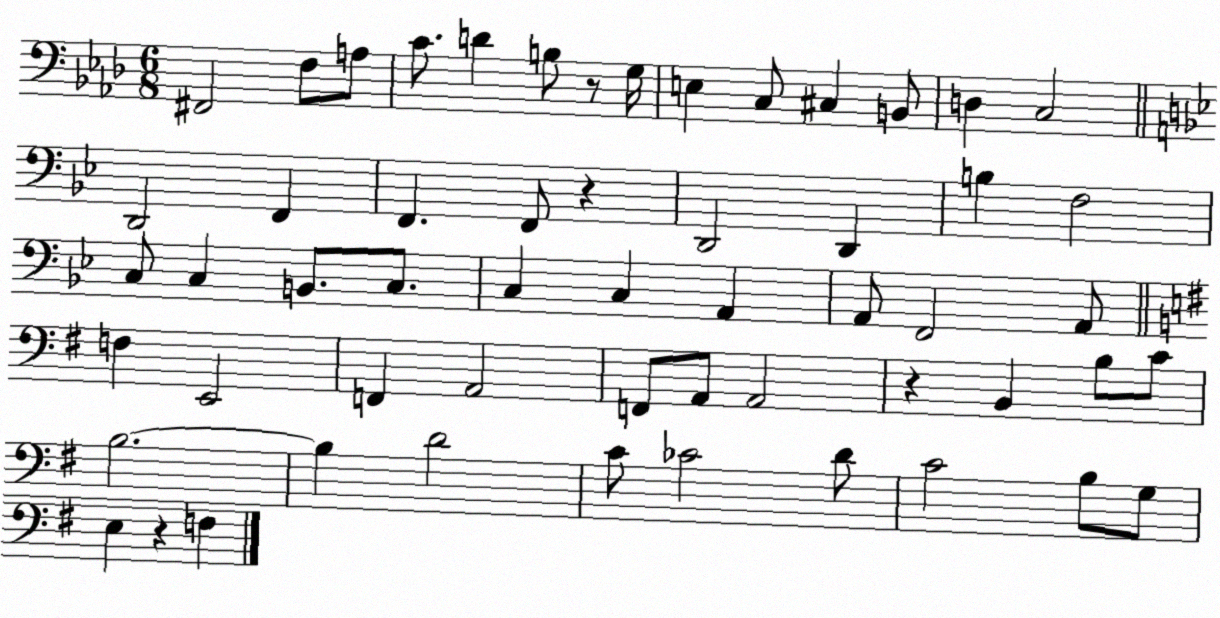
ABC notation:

X:1
T:
M:6/8
L:1/8
K:Ab clef=bass
^F,,4 =F, =A, | C3/2 =D2 =B, z G,/2 | =E,2 C, ^C,2 =B,, | =D,2 C,4 ||
K:Bb clef=bass
D,,4 F,,2 | F,,3 F,, z2 | D,,4 D,,2 | =B,2 F,4 |
C, C,2 =B,,3/2 C,3/2 | C,2 C,2 A,,2 | A,, F,,4 A,, ||
K:G clef=bass
=F,2 E,,4 | =F,,2 A,,4 | =F,, A,, A,,4 | z2 B,,2 B, C |
B,6- | B,2 D4 | C _C4 D | C4 B, G, |
E,2 z2 =F,2 |]